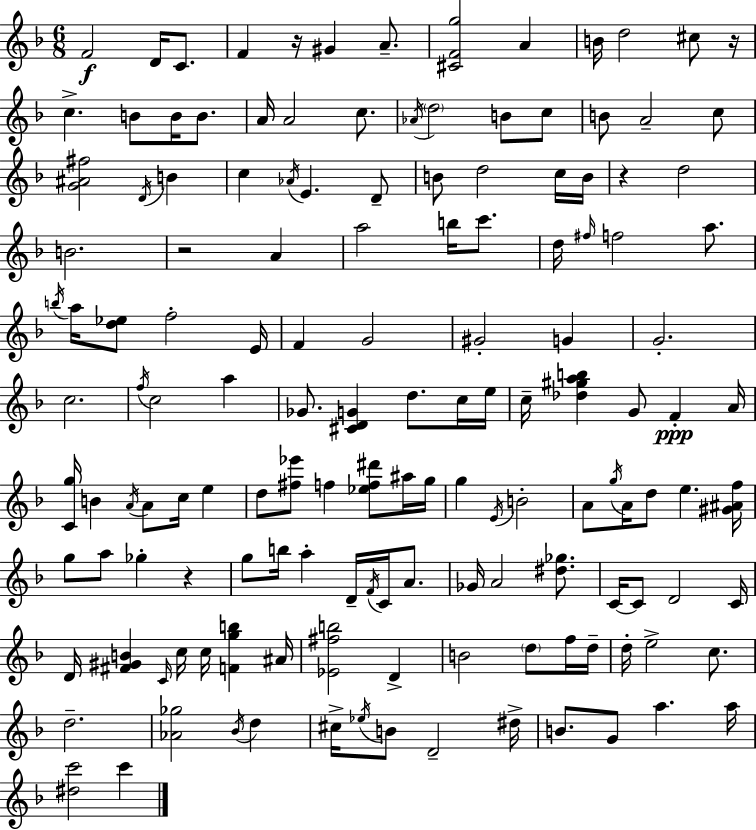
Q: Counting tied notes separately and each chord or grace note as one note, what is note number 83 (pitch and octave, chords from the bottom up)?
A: G5